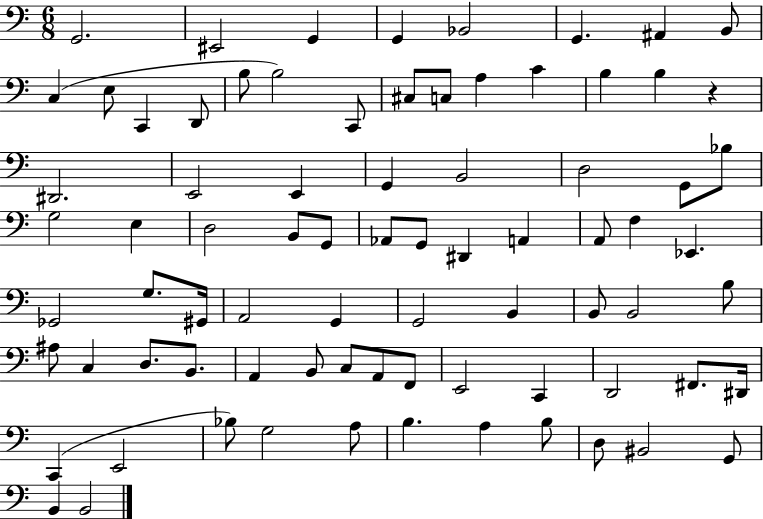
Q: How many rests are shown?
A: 1